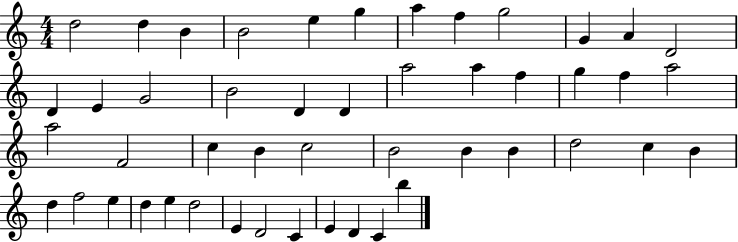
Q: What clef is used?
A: treble